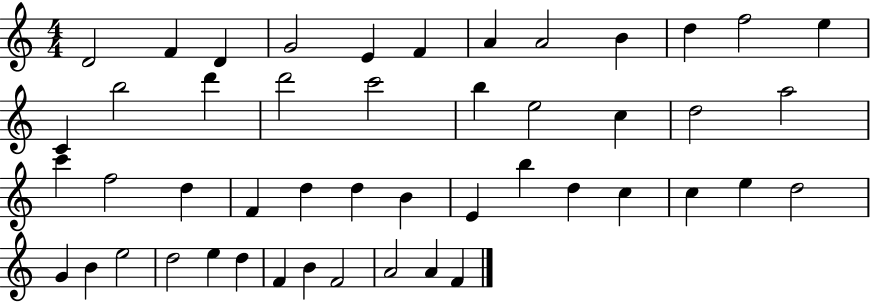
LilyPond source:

{
  \clef treble
  \numericTimeSignature
  \time 4/4
  \key c \major
  d'2 f'4 d'4 | g'2 e'4 f'4 | a'4 a'2 b'4 | d''4 f''2 e''4 | \break c'4 b''2 d'''4 | d'''2 c'''2 | b''4 e''2 c''4 | d''2 a''2 | \break c'''4 f''2 d''4 | f'4 d''4 d''4 b'4 | e'4 b''4 d''4 c''4 | c''4 e''4 d''2 | \break g'4 b'4 e''2 | d''2 e''4 d''4 | f'4 b'4 f'2 | a'2 a'4 f'4 | \break \bar "|."
}